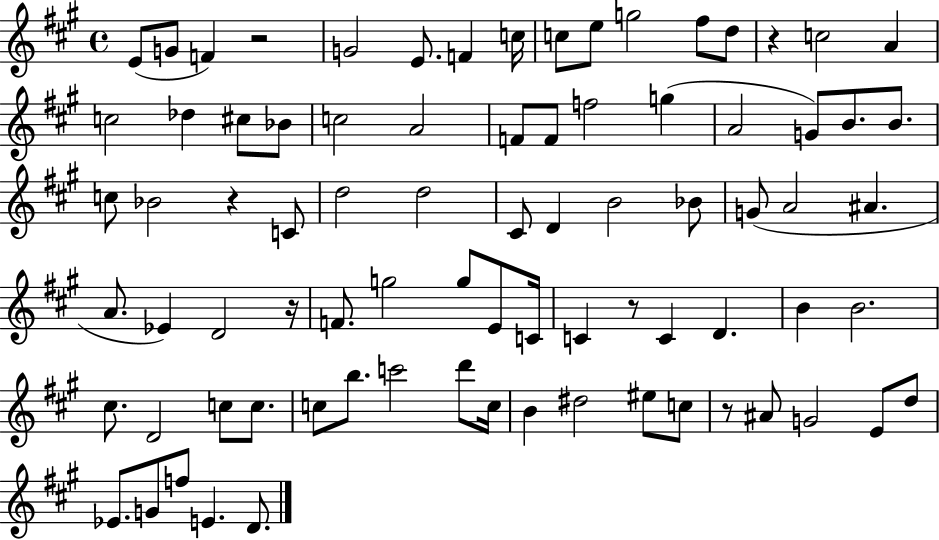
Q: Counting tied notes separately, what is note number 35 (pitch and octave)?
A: D4